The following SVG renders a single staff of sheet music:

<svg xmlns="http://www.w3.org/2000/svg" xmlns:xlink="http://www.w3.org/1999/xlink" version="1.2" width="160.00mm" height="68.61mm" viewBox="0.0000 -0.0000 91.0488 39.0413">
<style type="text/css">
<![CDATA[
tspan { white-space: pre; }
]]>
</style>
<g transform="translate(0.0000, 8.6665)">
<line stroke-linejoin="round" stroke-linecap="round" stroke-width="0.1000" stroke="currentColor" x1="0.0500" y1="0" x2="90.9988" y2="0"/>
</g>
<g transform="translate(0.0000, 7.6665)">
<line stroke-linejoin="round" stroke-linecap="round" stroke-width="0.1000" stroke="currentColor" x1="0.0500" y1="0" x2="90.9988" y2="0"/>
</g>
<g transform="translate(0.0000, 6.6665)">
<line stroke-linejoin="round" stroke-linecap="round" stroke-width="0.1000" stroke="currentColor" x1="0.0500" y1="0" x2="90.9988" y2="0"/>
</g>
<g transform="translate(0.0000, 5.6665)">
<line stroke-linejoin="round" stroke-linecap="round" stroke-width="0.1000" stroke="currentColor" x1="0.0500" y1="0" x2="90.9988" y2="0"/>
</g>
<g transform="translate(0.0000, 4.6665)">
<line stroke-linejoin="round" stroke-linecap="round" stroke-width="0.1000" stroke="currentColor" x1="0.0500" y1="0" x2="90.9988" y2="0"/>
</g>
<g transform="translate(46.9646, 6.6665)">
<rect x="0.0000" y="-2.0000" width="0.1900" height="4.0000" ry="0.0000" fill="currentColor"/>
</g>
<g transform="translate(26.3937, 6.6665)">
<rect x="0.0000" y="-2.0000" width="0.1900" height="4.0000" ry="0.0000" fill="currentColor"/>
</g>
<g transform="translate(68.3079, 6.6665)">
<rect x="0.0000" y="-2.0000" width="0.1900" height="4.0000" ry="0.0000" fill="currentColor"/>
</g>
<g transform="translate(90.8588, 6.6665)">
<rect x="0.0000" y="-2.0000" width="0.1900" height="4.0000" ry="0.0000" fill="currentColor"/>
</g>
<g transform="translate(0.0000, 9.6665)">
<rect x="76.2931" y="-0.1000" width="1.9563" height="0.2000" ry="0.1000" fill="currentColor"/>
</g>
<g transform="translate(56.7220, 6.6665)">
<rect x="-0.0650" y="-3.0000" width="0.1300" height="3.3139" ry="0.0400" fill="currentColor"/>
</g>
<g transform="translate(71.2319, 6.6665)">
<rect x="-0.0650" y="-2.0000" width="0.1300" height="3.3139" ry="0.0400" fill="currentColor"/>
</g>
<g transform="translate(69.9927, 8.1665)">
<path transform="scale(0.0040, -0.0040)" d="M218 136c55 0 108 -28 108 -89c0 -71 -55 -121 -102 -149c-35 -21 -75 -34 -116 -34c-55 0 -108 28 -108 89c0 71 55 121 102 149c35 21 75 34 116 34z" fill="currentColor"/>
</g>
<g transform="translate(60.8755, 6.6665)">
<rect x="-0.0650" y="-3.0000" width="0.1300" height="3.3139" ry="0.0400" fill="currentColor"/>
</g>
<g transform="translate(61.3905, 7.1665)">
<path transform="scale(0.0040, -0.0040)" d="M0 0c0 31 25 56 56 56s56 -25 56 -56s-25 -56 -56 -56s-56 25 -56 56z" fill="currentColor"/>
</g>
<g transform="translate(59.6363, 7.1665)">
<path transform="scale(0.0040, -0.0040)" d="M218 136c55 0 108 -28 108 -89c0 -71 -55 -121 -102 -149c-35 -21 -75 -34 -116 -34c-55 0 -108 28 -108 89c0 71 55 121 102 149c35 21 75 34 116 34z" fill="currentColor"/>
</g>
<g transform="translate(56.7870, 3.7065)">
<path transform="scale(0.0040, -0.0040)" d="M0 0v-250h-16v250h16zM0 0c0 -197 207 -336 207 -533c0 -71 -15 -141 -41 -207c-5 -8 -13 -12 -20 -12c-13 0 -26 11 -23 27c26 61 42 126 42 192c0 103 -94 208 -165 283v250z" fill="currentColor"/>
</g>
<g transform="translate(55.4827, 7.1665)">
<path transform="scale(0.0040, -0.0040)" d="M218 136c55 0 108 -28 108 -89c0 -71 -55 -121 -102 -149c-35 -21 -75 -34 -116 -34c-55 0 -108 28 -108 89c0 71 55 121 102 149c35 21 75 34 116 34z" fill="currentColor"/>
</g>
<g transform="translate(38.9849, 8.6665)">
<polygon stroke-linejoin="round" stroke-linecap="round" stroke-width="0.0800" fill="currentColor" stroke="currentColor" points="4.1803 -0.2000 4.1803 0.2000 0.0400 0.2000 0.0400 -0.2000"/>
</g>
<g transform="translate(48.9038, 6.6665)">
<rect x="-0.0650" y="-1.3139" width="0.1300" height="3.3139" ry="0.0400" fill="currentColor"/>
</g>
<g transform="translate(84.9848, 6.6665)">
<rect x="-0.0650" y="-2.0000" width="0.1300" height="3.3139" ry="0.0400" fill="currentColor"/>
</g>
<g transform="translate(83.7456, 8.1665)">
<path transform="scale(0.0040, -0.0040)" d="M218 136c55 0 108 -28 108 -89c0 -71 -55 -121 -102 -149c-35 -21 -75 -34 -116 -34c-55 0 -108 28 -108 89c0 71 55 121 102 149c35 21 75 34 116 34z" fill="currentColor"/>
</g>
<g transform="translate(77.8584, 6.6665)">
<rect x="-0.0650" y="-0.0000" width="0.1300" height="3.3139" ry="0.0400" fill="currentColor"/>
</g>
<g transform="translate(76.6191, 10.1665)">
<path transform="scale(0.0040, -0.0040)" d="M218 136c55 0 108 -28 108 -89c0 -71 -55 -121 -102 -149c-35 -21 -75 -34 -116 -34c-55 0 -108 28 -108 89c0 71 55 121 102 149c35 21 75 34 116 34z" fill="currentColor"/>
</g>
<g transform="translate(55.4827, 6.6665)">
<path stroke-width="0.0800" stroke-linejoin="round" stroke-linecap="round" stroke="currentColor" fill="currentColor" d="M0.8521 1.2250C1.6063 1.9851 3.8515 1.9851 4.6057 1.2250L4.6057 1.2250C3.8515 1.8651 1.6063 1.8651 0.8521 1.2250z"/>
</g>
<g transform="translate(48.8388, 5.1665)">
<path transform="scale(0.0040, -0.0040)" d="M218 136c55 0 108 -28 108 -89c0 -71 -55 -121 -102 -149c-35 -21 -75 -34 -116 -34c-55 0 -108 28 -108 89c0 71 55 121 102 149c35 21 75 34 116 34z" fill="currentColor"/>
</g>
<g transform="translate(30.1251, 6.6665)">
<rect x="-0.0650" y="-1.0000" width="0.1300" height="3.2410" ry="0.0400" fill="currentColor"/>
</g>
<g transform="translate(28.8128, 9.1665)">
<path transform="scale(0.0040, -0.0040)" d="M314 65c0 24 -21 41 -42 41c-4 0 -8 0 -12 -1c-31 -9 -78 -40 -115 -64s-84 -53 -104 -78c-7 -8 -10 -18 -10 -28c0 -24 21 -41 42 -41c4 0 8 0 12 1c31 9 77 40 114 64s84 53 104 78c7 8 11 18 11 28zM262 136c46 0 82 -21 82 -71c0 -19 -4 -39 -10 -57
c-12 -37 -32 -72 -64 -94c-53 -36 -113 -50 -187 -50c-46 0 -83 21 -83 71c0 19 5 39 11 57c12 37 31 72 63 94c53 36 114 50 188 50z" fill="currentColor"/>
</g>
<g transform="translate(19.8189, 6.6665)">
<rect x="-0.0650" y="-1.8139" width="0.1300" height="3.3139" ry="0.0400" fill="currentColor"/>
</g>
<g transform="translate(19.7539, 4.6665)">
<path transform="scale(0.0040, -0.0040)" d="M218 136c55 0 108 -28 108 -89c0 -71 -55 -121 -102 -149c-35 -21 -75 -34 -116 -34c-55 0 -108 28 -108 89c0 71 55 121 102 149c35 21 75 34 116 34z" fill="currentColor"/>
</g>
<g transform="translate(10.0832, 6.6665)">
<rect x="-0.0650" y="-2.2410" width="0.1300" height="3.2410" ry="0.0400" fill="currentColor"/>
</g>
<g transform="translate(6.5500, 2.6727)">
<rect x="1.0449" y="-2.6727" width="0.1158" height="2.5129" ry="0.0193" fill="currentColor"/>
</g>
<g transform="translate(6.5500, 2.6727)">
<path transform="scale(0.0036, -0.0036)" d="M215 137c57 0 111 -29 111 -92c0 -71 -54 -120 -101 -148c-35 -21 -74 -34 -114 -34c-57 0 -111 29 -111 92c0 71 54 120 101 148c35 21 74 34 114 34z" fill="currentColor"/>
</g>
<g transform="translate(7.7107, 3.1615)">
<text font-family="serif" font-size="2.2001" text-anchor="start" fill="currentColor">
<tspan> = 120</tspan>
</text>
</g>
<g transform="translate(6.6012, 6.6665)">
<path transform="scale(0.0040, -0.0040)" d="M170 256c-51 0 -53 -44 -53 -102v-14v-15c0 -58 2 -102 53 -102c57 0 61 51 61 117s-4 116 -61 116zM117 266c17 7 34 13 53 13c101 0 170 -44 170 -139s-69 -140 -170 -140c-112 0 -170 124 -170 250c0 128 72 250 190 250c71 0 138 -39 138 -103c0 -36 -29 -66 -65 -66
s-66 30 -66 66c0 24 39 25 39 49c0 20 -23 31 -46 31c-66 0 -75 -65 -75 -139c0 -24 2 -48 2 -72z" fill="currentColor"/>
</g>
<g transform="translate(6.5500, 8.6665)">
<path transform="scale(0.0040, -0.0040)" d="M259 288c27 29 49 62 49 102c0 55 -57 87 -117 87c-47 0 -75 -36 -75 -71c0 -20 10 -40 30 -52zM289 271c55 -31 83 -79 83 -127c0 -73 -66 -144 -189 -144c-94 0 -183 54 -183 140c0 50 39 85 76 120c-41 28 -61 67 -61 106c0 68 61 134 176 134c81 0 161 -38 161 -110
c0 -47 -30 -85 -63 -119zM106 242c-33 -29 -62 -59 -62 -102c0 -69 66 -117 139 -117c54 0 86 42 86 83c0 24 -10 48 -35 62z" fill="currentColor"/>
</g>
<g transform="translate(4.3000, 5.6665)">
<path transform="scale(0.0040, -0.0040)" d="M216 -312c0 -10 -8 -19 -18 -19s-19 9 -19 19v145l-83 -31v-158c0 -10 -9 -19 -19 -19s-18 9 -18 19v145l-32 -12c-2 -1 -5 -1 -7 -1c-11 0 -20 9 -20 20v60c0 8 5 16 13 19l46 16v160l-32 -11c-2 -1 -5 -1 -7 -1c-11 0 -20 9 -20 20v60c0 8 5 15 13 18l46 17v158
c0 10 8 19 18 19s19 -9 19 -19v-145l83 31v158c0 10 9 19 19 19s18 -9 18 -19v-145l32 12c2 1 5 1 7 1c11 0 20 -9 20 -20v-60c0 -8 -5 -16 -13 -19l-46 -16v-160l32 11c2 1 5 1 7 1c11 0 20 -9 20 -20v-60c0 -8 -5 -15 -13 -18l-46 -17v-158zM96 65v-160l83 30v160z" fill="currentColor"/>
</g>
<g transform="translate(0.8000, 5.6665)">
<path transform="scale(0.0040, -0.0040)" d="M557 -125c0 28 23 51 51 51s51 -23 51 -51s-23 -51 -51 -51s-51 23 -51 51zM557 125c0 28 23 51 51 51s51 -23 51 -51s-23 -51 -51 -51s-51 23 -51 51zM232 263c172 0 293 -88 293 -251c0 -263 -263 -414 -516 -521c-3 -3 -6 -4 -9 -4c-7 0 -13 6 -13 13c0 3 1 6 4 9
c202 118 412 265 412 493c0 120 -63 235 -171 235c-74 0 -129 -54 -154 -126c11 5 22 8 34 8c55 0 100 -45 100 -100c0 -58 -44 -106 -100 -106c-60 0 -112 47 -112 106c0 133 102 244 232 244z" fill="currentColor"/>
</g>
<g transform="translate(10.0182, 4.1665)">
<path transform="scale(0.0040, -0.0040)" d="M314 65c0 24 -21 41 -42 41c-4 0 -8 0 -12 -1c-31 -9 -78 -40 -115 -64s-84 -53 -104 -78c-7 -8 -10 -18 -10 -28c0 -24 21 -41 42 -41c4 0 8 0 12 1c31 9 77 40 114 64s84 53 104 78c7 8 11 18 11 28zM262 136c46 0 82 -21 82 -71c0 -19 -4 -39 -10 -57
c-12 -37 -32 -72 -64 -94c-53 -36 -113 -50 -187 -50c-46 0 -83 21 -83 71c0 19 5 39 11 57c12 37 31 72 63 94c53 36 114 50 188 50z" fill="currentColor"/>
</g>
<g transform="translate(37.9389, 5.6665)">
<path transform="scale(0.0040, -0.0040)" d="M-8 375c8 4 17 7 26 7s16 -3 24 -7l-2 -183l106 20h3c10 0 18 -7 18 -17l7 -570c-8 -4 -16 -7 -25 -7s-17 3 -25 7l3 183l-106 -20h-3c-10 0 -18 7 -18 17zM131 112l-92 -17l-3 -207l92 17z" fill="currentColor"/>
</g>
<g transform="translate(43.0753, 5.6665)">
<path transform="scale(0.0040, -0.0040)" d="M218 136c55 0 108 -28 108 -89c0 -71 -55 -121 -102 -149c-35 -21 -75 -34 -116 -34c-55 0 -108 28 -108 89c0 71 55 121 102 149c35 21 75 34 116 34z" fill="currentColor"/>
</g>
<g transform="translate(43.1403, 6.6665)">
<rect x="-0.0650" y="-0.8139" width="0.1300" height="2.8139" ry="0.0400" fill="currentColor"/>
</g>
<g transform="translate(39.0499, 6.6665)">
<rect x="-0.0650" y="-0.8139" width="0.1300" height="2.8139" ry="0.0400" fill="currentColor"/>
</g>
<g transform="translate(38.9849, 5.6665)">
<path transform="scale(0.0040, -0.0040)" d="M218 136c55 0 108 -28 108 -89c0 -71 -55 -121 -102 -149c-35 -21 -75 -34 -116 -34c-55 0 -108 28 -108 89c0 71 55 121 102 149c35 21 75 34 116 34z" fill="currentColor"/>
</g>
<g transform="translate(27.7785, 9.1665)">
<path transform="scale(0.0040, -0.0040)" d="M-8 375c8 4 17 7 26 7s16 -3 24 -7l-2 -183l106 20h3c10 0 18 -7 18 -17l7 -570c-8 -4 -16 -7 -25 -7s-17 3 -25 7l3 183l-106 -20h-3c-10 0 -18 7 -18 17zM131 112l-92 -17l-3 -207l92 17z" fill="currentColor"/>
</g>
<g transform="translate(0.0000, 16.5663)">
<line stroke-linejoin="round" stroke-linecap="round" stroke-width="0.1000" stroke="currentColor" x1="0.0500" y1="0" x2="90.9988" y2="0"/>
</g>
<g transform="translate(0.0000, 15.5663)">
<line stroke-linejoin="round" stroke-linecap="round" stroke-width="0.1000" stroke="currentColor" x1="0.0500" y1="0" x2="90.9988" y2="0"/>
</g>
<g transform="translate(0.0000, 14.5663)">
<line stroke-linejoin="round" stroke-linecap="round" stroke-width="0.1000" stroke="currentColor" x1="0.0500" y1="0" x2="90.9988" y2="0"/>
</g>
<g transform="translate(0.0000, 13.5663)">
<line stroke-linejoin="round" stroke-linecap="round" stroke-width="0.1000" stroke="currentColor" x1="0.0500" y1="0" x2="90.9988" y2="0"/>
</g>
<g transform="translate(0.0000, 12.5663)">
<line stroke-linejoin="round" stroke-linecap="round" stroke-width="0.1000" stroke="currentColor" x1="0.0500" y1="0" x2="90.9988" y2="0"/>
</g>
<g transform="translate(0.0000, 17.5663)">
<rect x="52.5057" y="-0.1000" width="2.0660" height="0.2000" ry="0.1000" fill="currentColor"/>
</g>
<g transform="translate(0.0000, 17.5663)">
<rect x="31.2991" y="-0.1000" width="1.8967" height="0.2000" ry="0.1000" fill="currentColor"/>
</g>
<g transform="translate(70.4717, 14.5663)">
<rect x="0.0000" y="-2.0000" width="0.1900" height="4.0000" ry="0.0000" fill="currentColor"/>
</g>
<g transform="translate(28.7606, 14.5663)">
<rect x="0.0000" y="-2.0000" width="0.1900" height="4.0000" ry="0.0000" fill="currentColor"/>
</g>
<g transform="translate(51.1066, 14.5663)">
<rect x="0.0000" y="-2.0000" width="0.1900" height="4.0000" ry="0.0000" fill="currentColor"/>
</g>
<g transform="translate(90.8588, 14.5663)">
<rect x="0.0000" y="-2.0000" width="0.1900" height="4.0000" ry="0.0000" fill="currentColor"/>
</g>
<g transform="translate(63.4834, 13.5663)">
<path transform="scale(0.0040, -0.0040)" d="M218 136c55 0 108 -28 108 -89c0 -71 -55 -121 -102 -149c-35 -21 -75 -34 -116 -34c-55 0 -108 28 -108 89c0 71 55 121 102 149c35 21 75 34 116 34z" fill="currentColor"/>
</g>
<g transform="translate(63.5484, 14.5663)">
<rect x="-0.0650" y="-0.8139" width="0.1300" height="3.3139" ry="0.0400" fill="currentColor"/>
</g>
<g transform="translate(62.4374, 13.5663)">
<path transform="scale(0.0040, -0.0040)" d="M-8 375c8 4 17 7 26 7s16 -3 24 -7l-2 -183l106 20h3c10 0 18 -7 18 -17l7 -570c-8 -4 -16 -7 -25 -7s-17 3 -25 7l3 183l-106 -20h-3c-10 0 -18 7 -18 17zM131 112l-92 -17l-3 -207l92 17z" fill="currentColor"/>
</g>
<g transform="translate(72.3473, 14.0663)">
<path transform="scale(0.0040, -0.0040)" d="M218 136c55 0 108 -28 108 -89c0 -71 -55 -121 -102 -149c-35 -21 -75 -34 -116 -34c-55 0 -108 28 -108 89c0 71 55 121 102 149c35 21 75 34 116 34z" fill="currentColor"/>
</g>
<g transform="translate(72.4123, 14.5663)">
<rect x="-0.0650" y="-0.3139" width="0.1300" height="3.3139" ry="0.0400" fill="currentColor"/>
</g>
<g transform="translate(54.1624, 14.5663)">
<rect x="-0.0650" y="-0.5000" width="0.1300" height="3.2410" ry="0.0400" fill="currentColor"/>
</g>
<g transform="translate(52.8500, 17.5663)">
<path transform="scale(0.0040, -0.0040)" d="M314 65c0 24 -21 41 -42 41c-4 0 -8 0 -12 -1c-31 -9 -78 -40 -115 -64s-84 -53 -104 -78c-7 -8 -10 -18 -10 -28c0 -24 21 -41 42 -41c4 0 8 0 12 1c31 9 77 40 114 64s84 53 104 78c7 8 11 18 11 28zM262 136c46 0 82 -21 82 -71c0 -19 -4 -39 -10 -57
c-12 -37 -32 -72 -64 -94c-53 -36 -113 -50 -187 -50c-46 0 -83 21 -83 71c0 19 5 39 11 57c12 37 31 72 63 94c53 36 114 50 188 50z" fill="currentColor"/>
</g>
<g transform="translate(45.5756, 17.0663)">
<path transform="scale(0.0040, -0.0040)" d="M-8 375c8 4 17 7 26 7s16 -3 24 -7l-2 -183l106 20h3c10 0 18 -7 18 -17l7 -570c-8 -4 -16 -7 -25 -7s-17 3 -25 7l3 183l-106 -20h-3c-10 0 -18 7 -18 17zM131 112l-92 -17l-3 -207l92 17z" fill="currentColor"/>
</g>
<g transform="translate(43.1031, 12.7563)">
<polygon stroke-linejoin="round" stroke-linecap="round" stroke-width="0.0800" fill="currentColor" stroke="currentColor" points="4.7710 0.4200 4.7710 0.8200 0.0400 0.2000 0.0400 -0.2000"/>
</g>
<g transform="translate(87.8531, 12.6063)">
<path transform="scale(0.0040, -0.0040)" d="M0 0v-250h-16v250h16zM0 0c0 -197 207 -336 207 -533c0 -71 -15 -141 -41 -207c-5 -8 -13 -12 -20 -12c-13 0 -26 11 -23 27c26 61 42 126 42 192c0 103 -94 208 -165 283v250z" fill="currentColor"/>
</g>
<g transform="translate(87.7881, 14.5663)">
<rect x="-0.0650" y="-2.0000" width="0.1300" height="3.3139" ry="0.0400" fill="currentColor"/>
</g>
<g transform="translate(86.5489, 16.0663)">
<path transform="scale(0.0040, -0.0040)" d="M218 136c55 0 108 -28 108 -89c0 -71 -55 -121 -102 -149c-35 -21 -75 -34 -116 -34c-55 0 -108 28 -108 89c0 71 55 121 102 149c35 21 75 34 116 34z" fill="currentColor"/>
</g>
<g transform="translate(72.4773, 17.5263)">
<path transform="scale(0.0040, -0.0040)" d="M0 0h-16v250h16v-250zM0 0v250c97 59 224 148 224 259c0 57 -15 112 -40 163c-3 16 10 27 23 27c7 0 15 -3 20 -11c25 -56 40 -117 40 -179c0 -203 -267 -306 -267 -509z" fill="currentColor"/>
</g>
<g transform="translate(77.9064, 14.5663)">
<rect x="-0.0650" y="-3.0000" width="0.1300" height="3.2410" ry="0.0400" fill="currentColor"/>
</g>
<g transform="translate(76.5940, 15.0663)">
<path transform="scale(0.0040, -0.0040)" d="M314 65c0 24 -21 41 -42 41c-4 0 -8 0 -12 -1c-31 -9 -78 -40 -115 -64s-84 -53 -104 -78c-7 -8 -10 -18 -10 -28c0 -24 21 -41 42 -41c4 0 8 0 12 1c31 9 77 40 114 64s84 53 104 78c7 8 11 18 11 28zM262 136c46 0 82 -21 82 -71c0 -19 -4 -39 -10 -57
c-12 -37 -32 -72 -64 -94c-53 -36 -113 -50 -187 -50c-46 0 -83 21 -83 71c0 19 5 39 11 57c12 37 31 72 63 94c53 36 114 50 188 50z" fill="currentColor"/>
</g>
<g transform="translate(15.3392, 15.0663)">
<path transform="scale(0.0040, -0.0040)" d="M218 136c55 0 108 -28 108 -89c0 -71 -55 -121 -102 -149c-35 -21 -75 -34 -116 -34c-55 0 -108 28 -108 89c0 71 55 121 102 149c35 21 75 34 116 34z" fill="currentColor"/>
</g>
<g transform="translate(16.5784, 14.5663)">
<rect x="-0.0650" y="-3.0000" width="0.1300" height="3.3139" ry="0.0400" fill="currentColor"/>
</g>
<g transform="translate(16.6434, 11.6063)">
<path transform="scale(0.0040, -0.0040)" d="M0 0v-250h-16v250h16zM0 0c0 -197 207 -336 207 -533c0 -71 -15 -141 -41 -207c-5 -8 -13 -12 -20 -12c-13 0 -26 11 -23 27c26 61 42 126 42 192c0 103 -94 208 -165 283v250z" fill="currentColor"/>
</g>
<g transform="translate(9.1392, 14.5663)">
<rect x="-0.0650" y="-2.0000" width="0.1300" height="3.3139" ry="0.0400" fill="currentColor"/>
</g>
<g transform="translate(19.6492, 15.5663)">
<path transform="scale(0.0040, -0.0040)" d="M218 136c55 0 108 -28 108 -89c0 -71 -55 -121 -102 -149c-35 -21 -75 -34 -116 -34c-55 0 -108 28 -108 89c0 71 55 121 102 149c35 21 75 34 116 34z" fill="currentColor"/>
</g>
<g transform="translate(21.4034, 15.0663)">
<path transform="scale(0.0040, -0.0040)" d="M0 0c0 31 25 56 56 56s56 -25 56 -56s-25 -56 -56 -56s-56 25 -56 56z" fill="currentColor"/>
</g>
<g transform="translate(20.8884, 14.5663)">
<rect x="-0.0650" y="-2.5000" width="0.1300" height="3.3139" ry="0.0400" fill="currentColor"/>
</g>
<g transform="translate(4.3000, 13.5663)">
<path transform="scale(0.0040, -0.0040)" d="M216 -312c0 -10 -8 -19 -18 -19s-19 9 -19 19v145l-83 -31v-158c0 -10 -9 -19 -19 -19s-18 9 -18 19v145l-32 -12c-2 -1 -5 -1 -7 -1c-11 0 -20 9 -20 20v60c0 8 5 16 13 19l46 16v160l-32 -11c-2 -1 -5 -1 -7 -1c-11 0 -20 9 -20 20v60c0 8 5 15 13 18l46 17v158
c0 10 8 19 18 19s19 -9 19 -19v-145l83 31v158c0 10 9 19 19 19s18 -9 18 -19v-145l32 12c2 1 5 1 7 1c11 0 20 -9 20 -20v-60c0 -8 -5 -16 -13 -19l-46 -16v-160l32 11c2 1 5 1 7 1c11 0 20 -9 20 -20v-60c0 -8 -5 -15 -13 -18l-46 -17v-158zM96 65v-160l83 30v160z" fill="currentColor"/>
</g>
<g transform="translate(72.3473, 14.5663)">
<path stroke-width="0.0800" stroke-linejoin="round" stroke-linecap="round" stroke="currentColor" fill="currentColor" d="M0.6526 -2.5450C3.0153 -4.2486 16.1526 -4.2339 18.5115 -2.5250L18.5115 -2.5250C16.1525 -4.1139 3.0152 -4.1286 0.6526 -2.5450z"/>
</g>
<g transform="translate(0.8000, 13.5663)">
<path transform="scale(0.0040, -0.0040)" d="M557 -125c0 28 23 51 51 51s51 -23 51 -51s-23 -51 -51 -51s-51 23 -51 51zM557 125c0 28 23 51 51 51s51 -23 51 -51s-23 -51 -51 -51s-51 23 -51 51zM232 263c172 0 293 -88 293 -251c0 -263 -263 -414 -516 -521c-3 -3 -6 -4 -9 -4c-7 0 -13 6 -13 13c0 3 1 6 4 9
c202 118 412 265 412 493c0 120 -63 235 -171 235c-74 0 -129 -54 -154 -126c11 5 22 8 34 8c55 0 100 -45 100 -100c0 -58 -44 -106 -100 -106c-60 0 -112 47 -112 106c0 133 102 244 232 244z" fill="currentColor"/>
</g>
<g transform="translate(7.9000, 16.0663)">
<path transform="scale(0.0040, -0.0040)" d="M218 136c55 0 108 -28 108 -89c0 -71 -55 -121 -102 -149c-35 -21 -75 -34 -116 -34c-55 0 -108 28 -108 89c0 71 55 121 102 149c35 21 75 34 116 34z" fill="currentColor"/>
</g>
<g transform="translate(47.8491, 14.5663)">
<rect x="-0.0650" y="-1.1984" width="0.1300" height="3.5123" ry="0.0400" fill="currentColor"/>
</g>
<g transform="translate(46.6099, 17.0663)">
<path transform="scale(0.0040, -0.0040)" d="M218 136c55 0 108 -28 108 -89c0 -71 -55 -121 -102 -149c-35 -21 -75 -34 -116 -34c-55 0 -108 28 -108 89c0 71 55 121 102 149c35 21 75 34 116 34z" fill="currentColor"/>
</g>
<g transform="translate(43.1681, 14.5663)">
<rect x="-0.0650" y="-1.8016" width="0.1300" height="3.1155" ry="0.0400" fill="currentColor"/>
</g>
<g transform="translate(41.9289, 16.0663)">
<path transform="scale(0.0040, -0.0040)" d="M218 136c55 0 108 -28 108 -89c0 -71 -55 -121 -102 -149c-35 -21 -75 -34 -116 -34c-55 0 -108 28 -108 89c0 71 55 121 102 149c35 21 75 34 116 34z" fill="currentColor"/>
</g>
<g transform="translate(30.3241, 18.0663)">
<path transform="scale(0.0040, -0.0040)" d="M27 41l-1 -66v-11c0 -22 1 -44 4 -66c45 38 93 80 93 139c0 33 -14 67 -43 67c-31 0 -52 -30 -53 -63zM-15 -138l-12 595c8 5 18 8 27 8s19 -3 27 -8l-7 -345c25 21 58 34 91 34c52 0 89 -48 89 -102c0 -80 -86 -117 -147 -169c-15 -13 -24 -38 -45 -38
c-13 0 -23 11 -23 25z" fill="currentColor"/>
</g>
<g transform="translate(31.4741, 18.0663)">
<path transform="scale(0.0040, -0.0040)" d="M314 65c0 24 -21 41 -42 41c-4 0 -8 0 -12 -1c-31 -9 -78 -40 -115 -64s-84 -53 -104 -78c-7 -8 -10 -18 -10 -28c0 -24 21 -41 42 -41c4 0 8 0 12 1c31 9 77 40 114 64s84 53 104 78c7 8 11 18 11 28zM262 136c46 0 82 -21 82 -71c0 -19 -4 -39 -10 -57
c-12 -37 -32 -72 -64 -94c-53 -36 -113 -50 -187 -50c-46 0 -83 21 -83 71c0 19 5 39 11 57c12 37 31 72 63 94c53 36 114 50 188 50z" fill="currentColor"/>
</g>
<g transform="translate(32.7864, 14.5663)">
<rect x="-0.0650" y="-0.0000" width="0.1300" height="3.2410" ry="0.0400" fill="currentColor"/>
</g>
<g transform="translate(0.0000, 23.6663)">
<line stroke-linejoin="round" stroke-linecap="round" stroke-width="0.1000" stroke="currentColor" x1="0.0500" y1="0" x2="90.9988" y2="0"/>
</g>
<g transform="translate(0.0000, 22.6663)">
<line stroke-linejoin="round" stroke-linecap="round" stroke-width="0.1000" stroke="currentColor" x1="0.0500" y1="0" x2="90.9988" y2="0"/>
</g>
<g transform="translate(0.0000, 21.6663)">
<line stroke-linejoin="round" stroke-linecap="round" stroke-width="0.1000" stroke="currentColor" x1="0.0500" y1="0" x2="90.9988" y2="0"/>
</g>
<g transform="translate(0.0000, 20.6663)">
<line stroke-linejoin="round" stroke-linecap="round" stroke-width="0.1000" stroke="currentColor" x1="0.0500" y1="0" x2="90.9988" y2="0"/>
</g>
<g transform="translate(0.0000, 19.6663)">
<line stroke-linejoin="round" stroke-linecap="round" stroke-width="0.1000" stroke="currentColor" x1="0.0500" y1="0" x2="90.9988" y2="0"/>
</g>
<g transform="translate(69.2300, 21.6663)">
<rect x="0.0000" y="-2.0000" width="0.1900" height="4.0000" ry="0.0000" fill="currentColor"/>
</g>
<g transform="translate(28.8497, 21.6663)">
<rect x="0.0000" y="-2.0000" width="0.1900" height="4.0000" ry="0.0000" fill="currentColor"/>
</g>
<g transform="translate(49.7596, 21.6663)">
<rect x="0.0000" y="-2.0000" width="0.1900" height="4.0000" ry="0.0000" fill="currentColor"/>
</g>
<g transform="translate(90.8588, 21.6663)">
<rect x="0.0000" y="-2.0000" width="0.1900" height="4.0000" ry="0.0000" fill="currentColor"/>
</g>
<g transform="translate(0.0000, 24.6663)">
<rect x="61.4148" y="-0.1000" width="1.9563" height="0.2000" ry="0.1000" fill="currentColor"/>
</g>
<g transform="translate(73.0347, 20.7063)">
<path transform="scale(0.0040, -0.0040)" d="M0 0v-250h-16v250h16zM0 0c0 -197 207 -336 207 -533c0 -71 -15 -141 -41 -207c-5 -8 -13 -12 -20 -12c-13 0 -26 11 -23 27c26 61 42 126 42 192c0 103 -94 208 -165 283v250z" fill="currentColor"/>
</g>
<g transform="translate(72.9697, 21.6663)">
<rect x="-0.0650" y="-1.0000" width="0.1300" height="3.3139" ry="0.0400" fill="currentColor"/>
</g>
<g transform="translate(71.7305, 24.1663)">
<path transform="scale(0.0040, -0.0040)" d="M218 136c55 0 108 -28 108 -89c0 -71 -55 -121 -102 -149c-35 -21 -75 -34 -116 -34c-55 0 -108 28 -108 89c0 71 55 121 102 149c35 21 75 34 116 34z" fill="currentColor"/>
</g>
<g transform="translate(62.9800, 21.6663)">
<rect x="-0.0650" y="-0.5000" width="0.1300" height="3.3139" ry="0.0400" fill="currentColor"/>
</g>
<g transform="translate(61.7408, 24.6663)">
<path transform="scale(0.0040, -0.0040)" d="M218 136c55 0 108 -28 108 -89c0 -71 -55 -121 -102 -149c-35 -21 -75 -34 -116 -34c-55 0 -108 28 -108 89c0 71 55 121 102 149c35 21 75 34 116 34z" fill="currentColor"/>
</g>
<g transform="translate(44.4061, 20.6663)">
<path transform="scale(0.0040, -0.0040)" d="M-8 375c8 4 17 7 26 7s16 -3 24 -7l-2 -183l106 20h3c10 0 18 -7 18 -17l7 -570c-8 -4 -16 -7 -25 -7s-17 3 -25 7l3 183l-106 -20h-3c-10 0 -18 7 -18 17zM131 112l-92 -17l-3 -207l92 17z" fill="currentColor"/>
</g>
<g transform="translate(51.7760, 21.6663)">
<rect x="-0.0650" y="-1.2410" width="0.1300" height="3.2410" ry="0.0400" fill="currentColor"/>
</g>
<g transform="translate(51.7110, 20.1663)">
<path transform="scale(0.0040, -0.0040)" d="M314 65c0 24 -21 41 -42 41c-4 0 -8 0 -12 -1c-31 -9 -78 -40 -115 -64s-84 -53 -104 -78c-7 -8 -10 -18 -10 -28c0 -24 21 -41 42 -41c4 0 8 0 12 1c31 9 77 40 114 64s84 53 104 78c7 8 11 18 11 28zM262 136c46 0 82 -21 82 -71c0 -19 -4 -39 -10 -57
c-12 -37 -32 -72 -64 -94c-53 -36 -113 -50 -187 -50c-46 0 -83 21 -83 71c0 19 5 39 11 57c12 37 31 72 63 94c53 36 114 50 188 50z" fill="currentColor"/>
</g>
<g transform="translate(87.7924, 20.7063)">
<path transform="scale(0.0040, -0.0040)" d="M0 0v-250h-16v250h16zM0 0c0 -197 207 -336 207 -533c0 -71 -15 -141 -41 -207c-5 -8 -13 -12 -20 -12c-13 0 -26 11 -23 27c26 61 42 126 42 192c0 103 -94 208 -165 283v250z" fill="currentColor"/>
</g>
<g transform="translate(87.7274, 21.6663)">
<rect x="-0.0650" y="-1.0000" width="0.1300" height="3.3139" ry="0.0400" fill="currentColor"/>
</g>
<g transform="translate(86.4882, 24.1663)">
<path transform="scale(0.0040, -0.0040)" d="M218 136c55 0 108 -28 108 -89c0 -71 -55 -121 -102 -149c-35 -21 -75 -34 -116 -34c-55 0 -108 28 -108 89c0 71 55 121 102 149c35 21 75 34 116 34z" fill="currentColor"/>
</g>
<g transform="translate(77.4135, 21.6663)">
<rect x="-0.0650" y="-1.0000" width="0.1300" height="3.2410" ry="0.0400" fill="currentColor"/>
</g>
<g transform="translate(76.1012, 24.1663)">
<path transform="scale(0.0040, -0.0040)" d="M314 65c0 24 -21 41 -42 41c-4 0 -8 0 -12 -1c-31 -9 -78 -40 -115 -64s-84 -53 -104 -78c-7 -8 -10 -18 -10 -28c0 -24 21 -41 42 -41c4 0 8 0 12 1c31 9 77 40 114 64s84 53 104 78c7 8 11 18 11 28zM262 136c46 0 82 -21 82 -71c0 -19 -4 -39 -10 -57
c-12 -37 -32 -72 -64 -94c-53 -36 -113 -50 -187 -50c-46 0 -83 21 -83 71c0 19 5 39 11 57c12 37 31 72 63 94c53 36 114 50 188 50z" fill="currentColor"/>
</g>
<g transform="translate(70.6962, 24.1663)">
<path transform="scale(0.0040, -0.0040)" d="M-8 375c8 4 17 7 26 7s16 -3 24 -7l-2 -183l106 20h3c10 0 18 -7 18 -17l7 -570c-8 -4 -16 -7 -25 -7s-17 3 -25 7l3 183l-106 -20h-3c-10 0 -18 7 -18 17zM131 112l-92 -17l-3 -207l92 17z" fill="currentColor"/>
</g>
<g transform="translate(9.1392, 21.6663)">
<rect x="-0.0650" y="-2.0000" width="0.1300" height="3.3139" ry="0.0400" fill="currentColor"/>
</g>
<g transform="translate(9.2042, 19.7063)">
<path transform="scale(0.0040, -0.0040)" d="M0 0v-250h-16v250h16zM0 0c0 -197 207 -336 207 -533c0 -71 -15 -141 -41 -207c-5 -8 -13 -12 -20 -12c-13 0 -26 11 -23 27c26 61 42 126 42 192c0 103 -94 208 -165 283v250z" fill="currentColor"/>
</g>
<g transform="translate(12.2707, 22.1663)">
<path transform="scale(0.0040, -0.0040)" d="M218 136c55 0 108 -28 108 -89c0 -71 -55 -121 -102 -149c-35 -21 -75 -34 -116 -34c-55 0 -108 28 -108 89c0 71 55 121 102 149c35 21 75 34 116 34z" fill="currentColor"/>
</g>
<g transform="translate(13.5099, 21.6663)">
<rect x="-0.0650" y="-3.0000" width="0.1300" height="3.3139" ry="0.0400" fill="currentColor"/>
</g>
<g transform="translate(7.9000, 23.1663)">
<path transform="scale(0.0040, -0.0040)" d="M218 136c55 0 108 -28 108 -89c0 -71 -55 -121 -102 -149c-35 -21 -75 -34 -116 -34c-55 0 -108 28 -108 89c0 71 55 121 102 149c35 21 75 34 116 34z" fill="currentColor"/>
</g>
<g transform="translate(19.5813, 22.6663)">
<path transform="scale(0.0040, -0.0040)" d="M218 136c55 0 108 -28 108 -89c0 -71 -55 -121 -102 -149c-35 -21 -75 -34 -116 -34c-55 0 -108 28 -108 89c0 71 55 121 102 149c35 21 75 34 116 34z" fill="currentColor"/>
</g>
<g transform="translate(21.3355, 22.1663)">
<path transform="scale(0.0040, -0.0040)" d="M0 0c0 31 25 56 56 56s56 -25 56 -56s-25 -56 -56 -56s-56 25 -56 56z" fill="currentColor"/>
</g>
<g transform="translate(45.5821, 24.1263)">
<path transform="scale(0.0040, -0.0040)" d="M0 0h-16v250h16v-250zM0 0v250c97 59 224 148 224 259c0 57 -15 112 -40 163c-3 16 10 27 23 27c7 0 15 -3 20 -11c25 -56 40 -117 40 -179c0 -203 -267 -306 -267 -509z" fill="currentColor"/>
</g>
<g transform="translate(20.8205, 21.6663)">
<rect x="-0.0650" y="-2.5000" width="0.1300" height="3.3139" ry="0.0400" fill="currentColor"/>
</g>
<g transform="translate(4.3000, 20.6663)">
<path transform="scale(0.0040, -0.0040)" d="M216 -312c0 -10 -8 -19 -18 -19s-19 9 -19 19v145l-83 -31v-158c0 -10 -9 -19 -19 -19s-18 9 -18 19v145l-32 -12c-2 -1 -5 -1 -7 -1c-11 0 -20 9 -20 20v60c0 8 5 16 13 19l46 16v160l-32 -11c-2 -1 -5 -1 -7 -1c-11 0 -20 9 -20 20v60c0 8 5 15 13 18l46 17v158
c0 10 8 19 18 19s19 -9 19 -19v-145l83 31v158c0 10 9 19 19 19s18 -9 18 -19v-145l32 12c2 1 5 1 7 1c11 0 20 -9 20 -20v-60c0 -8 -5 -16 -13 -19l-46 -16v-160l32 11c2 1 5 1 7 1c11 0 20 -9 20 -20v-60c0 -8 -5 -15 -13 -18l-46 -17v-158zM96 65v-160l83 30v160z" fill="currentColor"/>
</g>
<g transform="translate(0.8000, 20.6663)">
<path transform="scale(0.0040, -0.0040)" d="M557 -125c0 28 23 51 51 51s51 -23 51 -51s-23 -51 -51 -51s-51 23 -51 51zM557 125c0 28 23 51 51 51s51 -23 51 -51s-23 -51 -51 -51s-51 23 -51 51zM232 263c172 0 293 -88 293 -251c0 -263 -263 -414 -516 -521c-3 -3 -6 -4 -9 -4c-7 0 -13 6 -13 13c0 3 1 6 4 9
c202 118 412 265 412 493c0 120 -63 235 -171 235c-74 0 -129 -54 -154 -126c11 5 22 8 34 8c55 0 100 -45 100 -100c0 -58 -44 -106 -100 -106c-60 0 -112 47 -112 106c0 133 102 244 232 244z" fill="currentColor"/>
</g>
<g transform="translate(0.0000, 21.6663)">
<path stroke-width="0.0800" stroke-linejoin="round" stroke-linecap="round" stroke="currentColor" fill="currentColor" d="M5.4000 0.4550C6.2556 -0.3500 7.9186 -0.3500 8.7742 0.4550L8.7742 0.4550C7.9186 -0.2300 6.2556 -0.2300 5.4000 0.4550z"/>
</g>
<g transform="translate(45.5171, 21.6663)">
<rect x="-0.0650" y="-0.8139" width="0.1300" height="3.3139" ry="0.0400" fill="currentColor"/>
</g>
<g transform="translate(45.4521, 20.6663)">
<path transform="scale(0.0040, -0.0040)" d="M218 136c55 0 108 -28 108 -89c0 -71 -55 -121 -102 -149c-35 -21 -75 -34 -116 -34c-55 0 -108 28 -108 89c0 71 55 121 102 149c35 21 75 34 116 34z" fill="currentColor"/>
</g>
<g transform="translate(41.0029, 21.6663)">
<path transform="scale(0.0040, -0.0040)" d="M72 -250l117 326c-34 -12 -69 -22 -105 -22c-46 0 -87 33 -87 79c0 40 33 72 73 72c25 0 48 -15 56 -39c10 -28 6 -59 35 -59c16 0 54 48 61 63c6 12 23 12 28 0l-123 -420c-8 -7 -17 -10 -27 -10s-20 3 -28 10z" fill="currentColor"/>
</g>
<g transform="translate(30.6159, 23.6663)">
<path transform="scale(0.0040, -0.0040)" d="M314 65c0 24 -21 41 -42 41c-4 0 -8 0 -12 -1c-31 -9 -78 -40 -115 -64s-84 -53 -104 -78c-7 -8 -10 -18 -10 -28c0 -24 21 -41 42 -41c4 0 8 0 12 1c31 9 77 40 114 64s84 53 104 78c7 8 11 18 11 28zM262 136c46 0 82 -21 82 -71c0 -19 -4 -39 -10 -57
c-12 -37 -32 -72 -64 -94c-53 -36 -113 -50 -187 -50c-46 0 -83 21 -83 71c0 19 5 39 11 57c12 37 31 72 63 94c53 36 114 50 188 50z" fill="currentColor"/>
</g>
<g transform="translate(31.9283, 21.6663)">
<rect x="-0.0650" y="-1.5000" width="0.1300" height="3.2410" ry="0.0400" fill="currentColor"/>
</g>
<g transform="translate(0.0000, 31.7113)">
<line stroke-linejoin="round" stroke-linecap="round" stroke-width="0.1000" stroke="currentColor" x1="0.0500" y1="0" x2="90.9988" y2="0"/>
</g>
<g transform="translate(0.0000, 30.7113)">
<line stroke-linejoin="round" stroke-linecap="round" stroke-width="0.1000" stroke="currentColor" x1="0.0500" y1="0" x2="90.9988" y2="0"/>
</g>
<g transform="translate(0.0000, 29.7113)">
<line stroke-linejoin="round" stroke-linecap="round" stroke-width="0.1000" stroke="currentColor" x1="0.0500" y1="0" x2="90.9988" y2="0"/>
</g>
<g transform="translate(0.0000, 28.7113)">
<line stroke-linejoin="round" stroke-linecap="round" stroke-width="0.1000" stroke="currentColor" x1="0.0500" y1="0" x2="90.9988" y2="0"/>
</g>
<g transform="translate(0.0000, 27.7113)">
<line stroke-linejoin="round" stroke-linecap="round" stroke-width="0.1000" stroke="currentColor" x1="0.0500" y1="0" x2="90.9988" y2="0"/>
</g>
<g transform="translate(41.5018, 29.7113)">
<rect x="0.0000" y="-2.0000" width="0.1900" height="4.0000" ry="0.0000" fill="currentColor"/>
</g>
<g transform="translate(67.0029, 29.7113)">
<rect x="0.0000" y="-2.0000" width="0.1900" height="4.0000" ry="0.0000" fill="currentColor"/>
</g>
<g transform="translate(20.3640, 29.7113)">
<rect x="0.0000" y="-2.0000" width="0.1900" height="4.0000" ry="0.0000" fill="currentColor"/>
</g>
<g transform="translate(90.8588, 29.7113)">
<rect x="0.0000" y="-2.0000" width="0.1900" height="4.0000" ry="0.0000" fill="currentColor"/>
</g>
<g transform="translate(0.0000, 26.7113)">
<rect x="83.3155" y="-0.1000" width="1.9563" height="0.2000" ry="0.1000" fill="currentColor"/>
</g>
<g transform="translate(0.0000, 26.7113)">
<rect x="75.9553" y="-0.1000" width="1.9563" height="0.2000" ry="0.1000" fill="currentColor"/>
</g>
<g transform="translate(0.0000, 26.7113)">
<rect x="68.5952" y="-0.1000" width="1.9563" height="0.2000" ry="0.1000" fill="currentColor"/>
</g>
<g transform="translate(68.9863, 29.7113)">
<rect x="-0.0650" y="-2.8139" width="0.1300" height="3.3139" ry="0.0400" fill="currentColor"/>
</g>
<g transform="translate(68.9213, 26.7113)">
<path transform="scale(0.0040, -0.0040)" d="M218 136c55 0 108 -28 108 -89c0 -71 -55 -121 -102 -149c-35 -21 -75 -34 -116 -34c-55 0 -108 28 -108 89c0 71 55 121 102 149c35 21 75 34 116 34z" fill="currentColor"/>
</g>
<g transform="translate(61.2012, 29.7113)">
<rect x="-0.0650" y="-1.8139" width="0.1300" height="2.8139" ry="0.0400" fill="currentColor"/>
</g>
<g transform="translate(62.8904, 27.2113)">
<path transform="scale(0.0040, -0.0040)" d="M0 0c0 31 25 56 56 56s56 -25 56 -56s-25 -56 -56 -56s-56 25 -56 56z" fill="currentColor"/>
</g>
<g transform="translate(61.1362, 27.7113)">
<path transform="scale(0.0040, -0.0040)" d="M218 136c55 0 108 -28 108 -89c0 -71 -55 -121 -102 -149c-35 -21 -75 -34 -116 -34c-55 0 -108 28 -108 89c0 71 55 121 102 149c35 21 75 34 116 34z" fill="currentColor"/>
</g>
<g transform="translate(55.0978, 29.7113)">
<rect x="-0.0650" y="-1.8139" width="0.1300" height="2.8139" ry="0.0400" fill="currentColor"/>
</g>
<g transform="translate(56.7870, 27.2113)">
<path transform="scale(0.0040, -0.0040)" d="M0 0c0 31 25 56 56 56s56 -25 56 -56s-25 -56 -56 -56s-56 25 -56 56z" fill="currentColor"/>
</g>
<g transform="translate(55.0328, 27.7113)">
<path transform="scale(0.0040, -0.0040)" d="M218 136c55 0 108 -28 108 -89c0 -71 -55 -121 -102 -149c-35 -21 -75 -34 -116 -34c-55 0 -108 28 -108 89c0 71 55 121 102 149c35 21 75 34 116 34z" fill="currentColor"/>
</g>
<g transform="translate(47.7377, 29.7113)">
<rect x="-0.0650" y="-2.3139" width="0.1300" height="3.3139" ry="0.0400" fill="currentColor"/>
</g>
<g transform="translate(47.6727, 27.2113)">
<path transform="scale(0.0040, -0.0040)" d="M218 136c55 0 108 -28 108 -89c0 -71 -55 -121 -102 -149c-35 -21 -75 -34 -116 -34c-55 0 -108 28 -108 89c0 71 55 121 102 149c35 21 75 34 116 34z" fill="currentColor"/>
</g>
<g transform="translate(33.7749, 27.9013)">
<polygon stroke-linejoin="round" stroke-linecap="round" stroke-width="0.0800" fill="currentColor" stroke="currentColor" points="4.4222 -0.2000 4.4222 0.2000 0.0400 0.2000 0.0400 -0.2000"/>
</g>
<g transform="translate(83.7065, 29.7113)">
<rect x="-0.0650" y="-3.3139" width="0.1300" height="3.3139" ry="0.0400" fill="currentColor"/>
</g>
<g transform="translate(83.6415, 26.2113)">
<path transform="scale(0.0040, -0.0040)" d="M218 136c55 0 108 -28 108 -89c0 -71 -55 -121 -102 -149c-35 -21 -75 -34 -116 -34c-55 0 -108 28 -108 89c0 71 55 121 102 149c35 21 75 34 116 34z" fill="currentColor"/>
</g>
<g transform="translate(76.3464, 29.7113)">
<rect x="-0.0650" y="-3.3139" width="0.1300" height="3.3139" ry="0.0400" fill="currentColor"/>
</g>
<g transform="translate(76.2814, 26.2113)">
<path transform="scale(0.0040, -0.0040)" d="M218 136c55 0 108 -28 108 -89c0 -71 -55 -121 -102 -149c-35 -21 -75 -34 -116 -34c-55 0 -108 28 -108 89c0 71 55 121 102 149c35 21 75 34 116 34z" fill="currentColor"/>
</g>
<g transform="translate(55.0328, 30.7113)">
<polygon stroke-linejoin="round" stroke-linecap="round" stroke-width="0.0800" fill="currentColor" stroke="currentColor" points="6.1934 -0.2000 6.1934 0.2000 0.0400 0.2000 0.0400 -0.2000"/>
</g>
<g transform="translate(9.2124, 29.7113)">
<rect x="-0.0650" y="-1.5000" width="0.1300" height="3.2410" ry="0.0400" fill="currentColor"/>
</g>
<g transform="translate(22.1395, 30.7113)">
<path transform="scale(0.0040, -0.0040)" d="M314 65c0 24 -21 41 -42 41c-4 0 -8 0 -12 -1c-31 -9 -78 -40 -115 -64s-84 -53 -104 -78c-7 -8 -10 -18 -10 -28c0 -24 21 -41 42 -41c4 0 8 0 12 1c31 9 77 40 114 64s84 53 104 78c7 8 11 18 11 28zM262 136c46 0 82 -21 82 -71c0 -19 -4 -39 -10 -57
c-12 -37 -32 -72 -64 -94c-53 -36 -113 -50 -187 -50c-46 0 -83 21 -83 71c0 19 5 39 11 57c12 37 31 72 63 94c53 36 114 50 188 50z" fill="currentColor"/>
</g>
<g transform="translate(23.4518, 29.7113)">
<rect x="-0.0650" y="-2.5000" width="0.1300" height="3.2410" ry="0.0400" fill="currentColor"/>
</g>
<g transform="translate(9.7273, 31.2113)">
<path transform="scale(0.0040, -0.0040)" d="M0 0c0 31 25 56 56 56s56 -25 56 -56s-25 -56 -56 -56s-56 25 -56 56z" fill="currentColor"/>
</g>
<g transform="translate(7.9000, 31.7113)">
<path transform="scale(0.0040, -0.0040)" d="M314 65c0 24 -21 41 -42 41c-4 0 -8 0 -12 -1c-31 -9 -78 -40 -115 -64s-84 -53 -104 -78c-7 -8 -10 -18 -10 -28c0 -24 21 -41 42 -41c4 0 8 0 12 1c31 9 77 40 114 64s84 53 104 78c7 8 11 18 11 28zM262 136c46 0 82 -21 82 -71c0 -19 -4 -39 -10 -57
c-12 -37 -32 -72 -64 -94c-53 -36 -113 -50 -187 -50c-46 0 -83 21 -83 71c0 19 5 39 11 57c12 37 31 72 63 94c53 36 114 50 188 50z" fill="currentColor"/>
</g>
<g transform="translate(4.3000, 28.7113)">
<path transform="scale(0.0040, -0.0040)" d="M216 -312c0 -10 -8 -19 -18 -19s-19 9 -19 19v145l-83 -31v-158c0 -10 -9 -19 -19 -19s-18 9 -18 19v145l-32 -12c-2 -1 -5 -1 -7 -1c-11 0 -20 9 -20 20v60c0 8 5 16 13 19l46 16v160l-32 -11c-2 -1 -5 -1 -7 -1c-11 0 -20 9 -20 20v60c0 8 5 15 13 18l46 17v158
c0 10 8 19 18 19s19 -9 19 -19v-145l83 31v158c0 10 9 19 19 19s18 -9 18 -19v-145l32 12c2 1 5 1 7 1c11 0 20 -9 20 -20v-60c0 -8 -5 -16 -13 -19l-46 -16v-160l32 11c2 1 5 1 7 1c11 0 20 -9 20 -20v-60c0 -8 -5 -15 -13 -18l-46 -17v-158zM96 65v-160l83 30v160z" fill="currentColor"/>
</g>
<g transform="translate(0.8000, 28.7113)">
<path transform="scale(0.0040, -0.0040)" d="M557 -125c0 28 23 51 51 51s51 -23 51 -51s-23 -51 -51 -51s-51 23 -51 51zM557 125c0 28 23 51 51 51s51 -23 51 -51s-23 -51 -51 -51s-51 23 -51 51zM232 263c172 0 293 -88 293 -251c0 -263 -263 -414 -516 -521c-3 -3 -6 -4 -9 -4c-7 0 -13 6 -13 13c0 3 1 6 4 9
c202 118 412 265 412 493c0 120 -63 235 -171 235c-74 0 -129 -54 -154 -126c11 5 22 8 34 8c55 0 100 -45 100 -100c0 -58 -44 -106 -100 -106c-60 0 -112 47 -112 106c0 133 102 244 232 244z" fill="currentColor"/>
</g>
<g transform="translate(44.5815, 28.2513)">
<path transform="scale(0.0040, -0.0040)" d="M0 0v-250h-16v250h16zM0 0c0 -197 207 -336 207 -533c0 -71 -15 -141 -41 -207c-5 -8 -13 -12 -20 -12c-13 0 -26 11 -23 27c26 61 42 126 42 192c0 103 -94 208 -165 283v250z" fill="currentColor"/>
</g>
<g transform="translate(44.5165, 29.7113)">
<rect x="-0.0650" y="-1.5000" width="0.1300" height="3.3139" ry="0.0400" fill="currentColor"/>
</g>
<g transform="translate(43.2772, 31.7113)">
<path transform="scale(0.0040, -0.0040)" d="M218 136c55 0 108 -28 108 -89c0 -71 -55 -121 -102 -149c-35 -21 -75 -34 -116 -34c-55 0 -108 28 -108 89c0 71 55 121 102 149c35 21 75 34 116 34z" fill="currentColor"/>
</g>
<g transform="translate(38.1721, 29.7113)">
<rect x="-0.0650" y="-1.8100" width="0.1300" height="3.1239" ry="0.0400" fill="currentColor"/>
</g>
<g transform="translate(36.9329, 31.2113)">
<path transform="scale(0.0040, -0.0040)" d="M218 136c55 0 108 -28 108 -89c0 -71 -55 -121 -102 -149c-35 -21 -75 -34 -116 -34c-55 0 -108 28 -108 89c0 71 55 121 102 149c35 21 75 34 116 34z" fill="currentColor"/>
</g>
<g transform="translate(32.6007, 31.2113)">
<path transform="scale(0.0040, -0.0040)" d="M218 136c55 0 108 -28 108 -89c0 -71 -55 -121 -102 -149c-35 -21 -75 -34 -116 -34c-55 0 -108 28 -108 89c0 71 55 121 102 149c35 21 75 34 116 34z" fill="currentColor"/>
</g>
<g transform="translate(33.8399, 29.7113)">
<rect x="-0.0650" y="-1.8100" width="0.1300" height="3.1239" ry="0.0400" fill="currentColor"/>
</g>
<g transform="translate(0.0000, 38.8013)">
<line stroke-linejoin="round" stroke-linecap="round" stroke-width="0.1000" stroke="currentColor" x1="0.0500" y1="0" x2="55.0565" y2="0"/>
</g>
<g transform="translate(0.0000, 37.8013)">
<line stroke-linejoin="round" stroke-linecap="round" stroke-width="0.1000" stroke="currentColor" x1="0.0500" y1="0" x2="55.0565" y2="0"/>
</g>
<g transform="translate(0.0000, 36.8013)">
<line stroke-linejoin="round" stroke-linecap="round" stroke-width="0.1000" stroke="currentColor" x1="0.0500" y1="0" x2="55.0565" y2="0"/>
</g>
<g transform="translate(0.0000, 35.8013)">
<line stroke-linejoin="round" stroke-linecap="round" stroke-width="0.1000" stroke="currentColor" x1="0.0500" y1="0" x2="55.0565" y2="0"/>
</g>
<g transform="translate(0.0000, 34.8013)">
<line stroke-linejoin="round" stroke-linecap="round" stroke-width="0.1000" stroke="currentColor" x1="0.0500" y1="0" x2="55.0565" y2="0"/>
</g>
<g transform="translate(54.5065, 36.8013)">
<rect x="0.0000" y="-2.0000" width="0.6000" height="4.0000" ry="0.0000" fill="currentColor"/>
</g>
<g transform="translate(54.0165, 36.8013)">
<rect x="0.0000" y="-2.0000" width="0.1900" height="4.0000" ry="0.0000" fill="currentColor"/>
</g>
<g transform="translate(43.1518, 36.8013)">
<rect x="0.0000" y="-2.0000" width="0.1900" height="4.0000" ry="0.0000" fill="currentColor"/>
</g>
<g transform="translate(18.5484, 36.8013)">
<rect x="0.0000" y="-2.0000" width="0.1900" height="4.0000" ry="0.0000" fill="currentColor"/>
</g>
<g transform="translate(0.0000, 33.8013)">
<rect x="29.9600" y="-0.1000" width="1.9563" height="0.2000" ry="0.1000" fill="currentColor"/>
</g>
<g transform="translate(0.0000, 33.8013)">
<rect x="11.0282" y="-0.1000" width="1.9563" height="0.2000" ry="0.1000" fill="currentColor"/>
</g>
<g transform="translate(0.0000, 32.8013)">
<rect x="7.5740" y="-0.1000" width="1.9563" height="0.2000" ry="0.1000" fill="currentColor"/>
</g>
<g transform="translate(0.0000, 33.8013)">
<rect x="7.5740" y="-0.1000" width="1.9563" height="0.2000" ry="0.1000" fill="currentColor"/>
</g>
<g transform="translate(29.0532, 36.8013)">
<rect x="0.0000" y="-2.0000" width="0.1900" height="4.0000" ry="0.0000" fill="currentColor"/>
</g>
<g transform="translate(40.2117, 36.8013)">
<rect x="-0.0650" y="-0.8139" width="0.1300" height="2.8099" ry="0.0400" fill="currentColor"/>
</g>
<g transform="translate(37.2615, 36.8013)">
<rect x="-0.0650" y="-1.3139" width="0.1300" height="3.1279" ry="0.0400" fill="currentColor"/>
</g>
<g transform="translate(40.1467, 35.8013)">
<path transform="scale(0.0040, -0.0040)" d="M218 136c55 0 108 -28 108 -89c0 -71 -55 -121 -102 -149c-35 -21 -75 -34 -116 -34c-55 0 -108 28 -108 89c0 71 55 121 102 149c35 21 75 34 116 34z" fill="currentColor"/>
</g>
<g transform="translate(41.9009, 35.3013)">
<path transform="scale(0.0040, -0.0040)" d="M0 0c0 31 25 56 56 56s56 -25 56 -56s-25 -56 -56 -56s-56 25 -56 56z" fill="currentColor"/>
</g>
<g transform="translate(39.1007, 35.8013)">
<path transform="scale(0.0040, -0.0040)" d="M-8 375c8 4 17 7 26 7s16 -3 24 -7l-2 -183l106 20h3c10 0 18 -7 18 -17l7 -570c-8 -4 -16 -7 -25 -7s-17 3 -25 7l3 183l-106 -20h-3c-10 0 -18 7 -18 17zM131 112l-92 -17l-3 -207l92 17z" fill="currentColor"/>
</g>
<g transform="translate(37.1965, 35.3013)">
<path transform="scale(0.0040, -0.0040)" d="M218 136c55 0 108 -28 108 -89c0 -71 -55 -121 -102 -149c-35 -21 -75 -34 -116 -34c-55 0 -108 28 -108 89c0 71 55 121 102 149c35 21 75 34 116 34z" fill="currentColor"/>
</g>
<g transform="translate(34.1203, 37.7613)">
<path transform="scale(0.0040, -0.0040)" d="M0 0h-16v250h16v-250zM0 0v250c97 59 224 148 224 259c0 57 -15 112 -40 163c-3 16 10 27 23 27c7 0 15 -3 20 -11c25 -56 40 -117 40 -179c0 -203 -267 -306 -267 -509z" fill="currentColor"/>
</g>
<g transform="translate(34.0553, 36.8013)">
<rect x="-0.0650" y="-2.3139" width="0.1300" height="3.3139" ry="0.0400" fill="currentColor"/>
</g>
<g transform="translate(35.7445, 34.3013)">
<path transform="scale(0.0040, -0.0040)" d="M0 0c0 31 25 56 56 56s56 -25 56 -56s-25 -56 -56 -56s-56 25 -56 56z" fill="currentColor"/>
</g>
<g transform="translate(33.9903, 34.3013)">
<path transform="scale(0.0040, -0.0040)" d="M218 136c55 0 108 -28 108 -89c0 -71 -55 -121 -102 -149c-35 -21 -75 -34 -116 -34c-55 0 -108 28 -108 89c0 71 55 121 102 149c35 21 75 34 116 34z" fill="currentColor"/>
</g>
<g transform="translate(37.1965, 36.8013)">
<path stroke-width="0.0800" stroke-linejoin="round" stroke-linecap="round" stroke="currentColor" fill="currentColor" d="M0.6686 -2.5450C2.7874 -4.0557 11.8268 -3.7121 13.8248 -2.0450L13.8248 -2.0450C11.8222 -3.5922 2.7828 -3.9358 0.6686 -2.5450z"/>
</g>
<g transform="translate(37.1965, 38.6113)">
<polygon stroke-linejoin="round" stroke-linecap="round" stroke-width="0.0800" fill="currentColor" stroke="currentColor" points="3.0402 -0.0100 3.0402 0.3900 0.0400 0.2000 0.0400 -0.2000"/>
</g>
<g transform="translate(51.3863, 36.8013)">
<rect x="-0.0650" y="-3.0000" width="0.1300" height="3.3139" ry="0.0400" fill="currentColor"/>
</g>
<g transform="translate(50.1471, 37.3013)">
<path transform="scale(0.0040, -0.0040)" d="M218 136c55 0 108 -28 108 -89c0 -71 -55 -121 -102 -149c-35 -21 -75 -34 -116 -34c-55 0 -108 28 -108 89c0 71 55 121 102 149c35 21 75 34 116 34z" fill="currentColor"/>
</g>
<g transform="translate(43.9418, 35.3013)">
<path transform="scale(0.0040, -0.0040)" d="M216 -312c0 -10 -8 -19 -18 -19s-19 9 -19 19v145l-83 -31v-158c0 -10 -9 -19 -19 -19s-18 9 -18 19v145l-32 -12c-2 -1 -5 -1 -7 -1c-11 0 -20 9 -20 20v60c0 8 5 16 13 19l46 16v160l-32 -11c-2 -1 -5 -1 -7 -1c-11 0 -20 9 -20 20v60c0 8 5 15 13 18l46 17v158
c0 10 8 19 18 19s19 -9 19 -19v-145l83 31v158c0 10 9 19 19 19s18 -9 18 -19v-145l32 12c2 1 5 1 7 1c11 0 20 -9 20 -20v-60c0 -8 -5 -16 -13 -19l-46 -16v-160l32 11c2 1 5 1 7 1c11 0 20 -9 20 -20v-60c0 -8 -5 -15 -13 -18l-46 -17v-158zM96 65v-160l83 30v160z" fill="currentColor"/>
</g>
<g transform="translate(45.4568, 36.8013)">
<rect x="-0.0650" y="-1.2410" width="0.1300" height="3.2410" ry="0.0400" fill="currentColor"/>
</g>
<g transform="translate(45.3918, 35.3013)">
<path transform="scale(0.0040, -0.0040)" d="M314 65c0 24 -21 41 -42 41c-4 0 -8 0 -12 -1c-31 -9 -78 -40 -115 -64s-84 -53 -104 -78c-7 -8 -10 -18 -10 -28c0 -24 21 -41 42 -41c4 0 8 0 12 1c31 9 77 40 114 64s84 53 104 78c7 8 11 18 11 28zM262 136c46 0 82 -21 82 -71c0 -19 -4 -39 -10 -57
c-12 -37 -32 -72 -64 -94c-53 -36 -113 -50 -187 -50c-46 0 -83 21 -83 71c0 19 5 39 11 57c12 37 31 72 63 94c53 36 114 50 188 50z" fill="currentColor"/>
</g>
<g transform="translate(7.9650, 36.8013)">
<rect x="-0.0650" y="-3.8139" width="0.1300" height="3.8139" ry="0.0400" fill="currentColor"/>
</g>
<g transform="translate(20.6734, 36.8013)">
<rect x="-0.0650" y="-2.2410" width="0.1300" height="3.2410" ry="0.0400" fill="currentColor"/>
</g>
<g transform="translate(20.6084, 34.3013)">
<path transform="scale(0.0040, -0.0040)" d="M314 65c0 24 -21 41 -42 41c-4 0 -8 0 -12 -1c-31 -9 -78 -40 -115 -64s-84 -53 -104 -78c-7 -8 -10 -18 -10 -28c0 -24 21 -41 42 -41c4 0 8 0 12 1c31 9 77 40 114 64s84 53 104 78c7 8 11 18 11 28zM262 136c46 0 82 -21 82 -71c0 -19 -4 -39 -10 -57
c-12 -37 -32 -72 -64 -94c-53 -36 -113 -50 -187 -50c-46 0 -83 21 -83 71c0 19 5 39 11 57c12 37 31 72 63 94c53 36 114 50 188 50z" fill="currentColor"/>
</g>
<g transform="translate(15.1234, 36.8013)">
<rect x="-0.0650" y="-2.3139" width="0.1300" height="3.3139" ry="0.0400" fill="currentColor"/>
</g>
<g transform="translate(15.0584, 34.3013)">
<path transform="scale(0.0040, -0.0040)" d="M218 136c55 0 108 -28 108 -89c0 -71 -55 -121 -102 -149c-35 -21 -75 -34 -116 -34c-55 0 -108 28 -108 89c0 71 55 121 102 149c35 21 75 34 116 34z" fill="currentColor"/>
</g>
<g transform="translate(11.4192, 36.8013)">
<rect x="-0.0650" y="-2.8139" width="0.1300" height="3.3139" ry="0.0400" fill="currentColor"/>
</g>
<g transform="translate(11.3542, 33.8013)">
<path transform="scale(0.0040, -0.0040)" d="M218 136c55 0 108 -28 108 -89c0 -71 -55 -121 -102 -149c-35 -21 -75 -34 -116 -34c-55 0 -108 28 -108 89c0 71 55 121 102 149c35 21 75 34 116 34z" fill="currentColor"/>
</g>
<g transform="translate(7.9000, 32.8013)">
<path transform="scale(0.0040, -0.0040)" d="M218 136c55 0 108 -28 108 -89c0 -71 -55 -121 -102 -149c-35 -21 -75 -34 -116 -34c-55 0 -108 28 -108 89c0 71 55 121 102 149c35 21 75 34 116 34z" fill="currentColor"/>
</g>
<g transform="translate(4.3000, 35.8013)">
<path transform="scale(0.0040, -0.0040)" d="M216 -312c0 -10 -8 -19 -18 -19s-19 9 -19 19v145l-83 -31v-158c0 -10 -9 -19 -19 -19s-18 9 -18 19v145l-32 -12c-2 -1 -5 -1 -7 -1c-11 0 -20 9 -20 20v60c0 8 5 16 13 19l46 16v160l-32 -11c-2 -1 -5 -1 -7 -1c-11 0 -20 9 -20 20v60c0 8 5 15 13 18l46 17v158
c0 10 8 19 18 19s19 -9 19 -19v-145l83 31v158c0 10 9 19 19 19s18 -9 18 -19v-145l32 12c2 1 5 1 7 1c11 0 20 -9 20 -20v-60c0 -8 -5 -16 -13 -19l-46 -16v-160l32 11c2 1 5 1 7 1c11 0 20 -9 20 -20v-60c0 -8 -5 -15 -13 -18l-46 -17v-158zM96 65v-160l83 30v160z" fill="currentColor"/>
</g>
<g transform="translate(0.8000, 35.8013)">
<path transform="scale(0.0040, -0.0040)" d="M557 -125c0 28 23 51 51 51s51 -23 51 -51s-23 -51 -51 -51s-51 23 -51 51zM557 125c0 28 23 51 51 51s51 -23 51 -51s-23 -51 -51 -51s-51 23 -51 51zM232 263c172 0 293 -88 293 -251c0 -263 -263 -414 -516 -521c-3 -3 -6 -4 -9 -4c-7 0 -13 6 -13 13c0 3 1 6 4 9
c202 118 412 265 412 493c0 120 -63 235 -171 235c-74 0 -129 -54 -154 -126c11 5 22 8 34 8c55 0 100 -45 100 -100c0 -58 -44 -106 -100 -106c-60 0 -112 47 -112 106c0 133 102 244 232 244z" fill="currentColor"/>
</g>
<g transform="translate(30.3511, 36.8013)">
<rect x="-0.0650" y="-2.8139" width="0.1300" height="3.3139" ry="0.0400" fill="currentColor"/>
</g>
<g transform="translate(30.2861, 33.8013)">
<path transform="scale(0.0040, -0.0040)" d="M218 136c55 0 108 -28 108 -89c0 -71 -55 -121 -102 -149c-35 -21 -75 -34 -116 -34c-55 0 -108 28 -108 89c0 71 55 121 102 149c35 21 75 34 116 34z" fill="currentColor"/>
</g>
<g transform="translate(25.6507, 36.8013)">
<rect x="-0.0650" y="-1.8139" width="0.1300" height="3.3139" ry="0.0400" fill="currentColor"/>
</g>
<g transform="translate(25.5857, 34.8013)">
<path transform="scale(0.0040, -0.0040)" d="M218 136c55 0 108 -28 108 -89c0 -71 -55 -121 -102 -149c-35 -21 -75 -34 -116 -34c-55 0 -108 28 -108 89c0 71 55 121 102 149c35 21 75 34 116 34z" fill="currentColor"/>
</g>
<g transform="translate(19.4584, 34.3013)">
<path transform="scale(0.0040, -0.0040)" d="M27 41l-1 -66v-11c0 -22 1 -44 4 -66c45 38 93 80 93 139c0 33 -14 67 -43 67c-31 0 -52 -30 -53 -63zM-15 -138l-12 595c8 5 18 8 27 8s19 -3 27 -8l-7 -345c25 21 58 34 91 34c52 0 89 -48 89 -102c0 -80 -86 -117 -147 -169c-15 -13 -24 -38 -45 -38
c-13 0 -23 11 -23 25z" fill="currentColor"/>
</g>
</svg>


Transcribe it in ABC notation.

X:1
T:
M:6/8
L:1/8
Q:1/4=120
K:G clef=bass
B,4 A,2 | =F,,4 =F, =F, | G,2 C,- C,3 | A,,2 D,,2 A,,2 |
A,,2 C, B,,3 | _D,,4 A,, =F,, | E,,4 =F,2 | (E, C,4 A,, |
A,,) C,2 B,,3 | G,,4 z =F, | G,4 E,,2 | =F,, =F,,4 =F,, |
G,,6 | B,,4 A,, A,, | G,, B,2 A,3/2 A,3/2 | C2 D2 D2 |
E2 C2 B,2 | _B,4 A,2 | C2 B,3/2 (G, =F,3/2 | ^G,4 C,2) |]